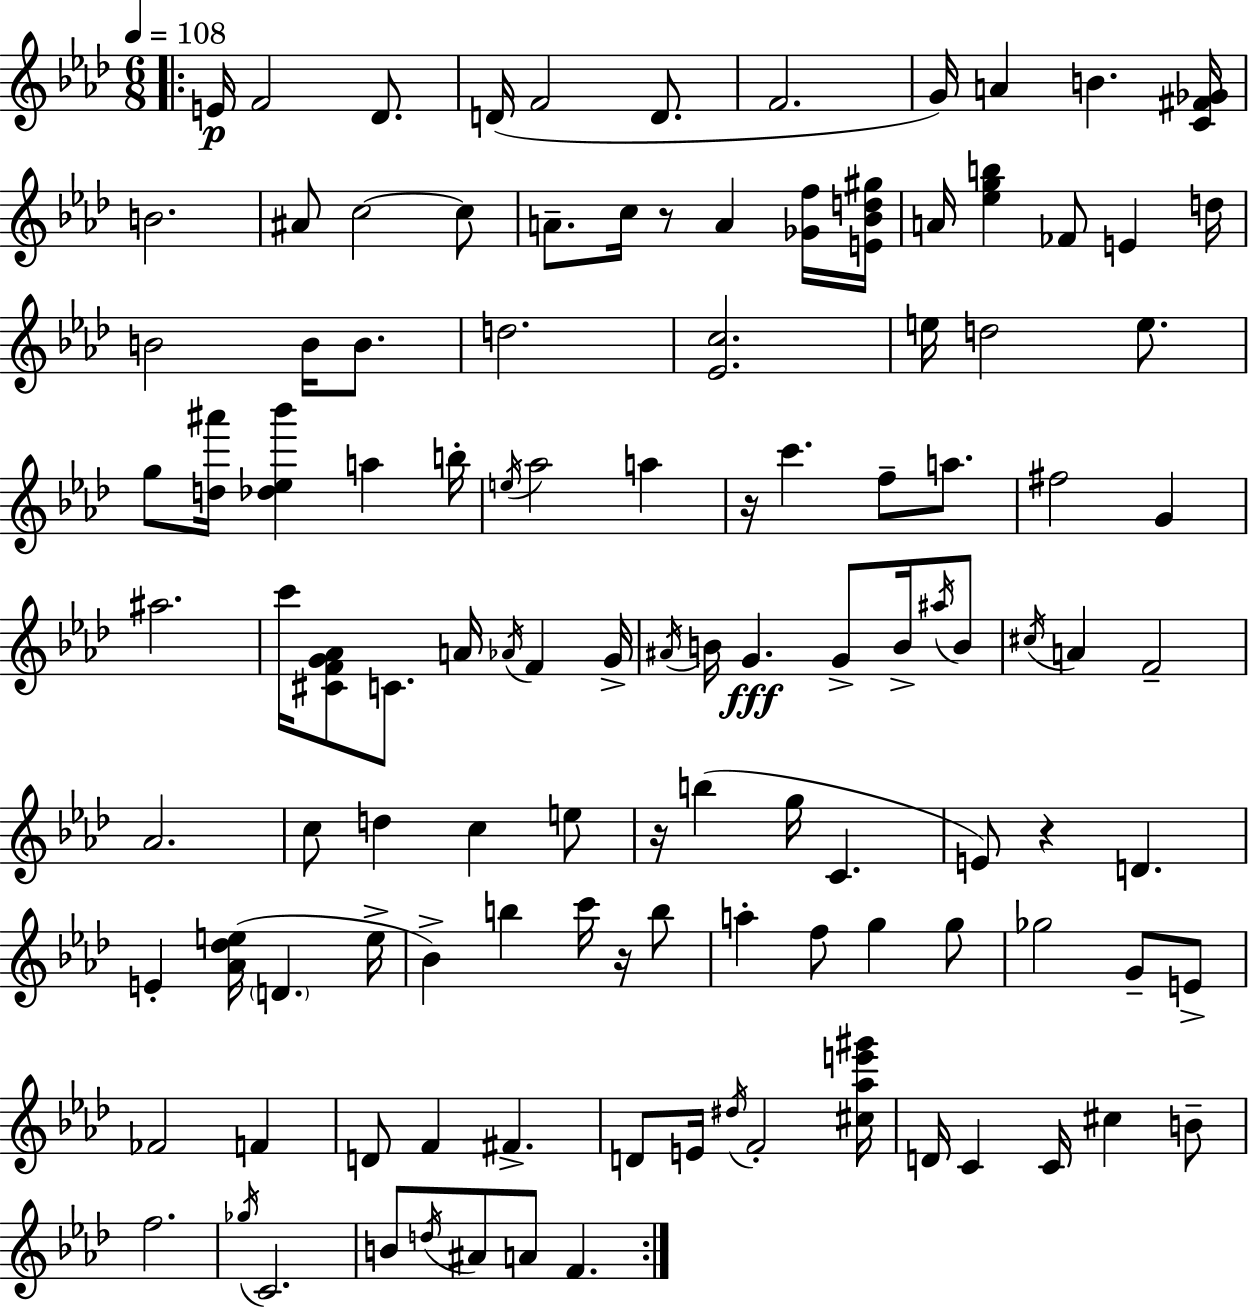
{
  \clef treble
  \numericTimeSignature
  \time 6/8
  \key aes \major
  \tempo 4 = 108
  \repeat volta 2 { \bar ".|:" e'16\p f'2 des'8. | d'16( f'2 d'8. | f'2. | g'16) a'4 b'4. <c' fis' ges'>16 | \break b'2. | ais'8 c''2~ c''8 | a'8.-- c''16 r8 a'4 <ges' f''>16 <e' bes' d'' gis''>16 | a'16 <ees'' g'' b''>4 fes'8 e'4 d''16 | \break b'2 b'16 b'8. | d''2. | <ees' c''>2. | e''16 d''2 e''8. | \break g''8 <d'' ais'''>16 <des'' ees'' bes'''>4 a''4 b''16-. | \acciaccatura { e''16 } aes''2 a''4 | r16 c'''4. f''8-- a''8. | fis''2 g'4 | \break ais''2. | c'''16 <cis' f' g' aes'>8 c'8. a'16 \acciaccatura { aes'16 } f'4 g'16-> | \acciaccatura { ais'16 } b'16 g'4.\fff g'8-> b'16-> \acciaccatura { ais''16 } b'8 | \acciaccatura { cis''16 } a'4 f'2-- | \break aes'2. | c''8 d''4 c''4 e''8 | r16 b''4( g''16 c'4. | e'8) r4 d'4. | \break e'4-. <aes' des'' e''>16( \parenthesize d'4. e''16-> | bes'4->) b''4 c'''16 r16 b''8 | a''4-. f''8 g''4 g''8 | ges''2 g'8-- e'8-> | \break fes'2 f'4 | d'8 f'4 fis'4.-> | d'8 e'16 \acciaccatura { dis''16 } f'2-. <cis'' aes'' e''' gis'''>16 | d'16 c'4 c'16 cis''4 b'8-- | \break f''2. | \acciaccatura { ges''16 } c'2. | b'8 \acciaccatura { d''16 } ais'8 a'8 f'4. | }
}